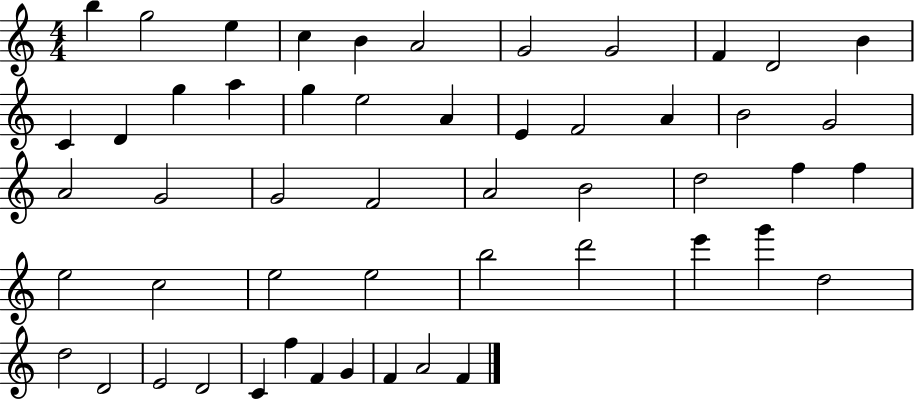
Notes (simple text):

B5/q G5/h E5/q C5/q B4/q A4/h G4/h G4/h F4/q D4/h B4/q C4/q D4/q G5/q A5/q G5/q E5/h A4/q E4/q F4/h A4/q B4/h G4/h A4/h G4/h G4/h F4/h A4/h B4/h D5/h F5/q F5/q E5/h C5/h E5/h E5/h B5/h D6/h E6/q G6/q D5/h D5/h D4/h E4/h D4/h C4/q F5/q F4/q G4/q F4/q A4/h F4/q